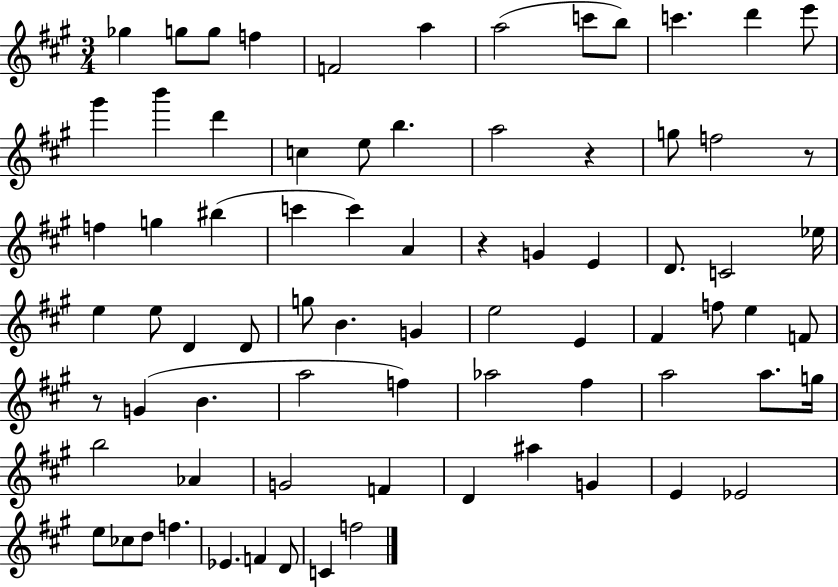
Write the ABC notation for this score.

X:1
T:
M:3/4
L:1/8
K:A
_g2 =g =g =f2 | =F4 a2 | (a4 =c' b) | =c'3 d'2 e' |
g'2 b'2 d'2 | =c2 e b3 | a4 z2 | =g =f4 z |
=f2 =g2 (^b2 | =c'2 =c'2) A2 | z2 =G2 E2 | D3/2 =C4 _e/2 |
e2 e D2 D | =g B3 =G2 | e4 E2 | F2 =f e2 =F |
z (=G2 B3 | a4 =f2) | _a4 f2 | a4 a3/2 =g/2 |
b4 _A2 | =G4 =F2 | D2 ^a2 =G2 | E2 _E4 |
e _c d =f3 | _E3 =F2 D | =C2 =f4 |]